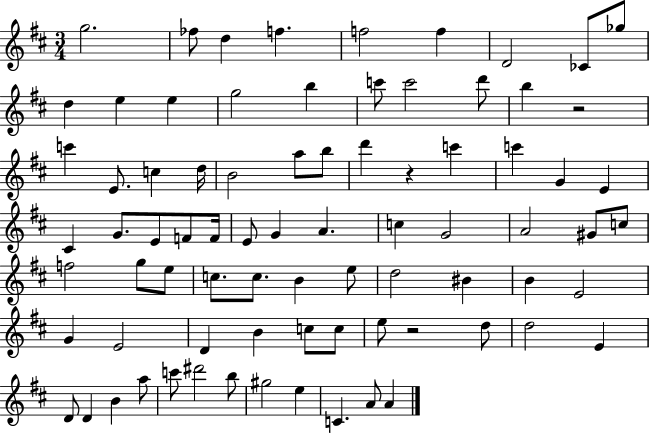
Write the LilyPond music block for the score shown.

{
  \clef treble
  \numericTimeSignature
  \time 3/4
  \key d \major
  g''2. | fes''8 d''4 f''4. | f''2 f''4 | d'2 ces'8 ges''8 | \break d''4 e''4 e''4 | g''2 b''4 | c'''8 c'''2 d'''8 | b''4 r2 | \break c'''4 e'8. c''4 d''16 | b'2 a''8 b''8 | d'''4 r4 c'''4 | c'''4 g'4 e'4 | \break cis'4 g'8. e'8 f'8 f'16 | e'8 g'4 a'4. | c''4 g'2 | a'2 gis'8 c''8 | \break f''2 g''8 e''8 | c''8. c''8. b'4 e''8 | d''2 bis'4 | b'4 e'2 | \break g'4 e'2 | d'4 b'4 c''8 c''8 | e''8 r2 d''8 | d''2 e'4 | \break d'8 d'4 b'4 a''8 | c'''8 dis'''2 b''8 | gis''2 e''4 | c'4. a'8 a'4 | \break \bar "|."
}